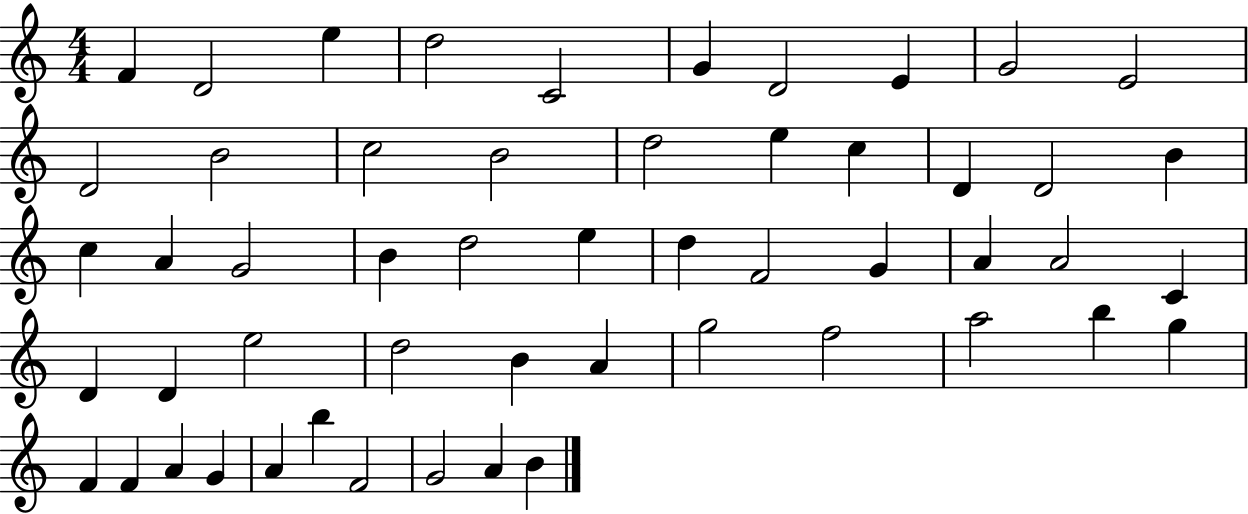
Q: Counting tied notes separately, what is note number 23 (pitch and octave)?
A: G4